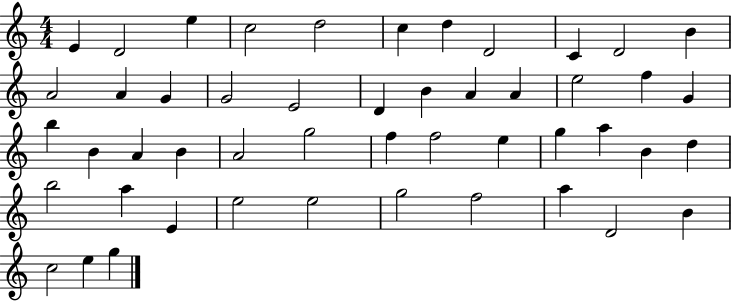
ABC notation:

X:1
T:
M:4/4
L:1/8
K:C
E2 D4 e2 | c4 d4 | c2 d2 D4 | C2 D4 B2 |
A4 A2 G2 | G4 E4 | D2 B2 A2 A2 | e4 f2 G2 |
b2 B2 A2 B2 | A4 g4 | f2 f4 e2 | g2 a2 B2 d2 |
b4 a2 E2 | e4 e4 | g4 f4 | a2 D4 B2 |
c4 e2 g2 |]